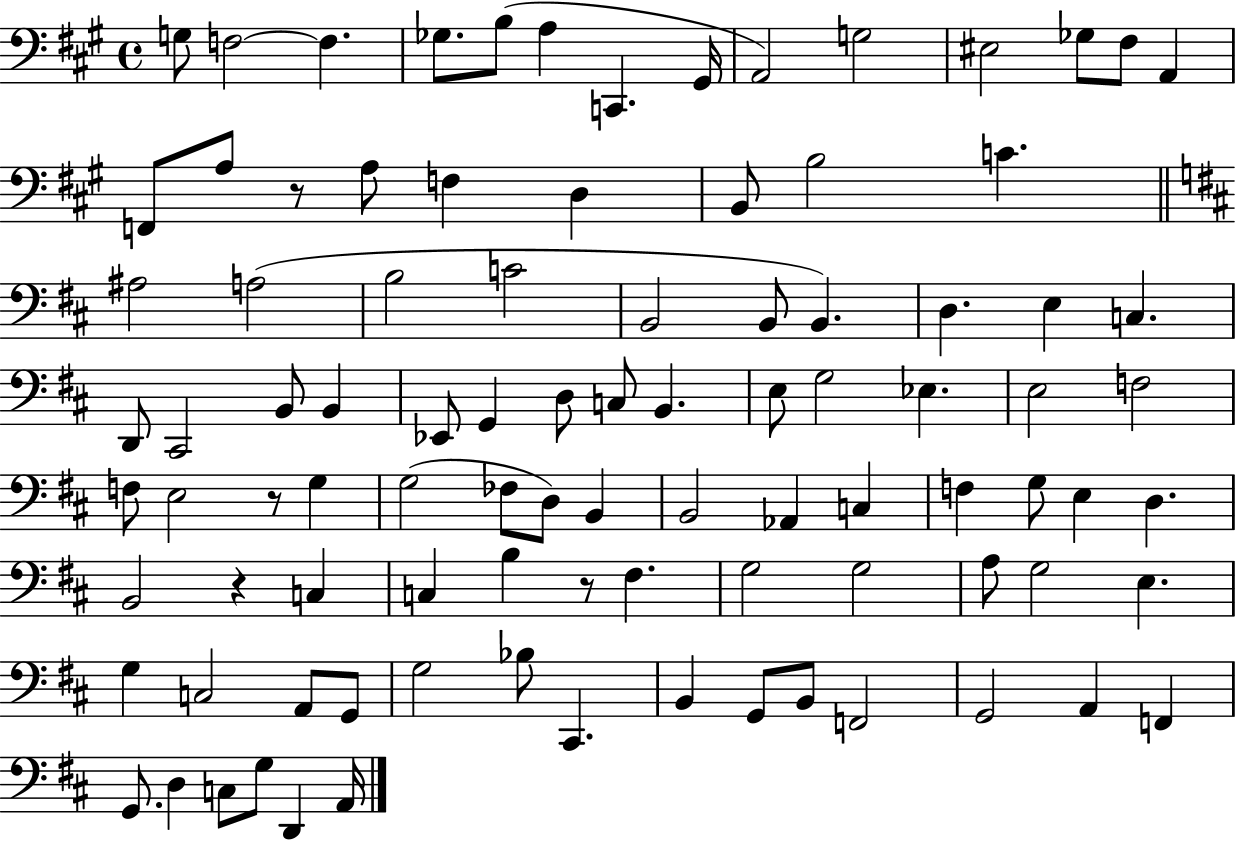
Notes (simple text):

G3/e F3/h F3/q. Gb3/e. B3/e A3/q C2/q. G#2/s A2/h G3/h E#3/h Gb3/e F#3/e A2/q F2/e A3/e R/e A3/e F3/q D3/q B2/e B3/h C4/q. A#3/h A3/h B3/h C4/h B2/h B2/e B2/q. D3/q. E3/q C3/q. D2/e C#2/h B2/e B2/q Eb2/e G2/q D3/e C3/e B2/q. E3/e G3/h Eb3/q. E3/h F3/h F3/e E3/h R/e G3/q G3/h Fb3/e D3/e B2/q B2/h Ab2/q C3/q F3/q G3/e E3/q D3/q. B2/h R/q C3/q C3/q B3/q R/e F#3/q. G3/h G3/h A3/e G3/h E3/q. G3/q C3/h A2/e G2/e G3/h Bb3/e C#2/q. B2/q G2/e B2/e F2/h G2/h A2/q F2/q G2/e. D3/q C3/e G3/e D2/q A2/s